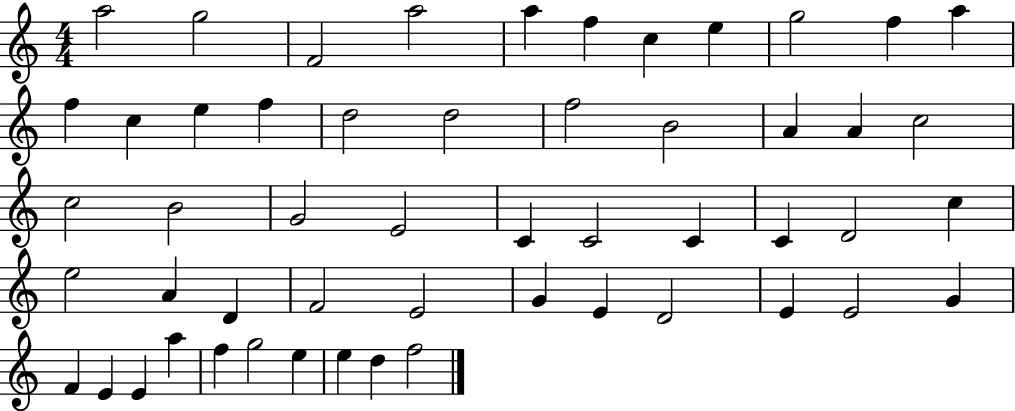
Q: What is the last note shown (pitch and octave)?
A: F5